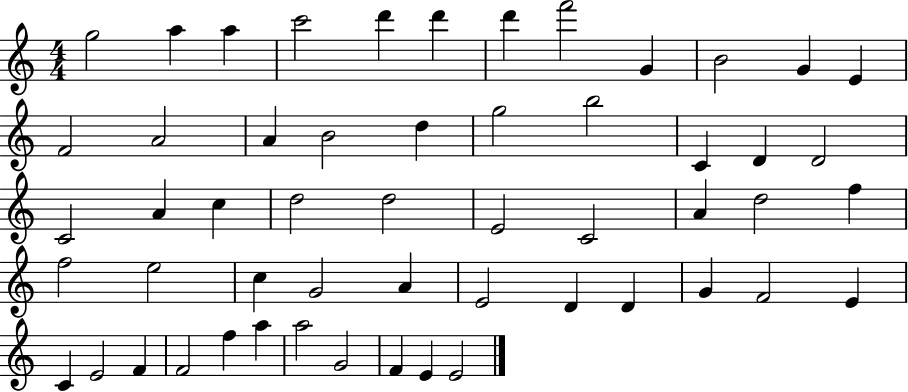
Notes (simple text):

G5/h A5/q A5/q C6/h D6/q D6/q D6/q F6/h G4/q B4/h G4/q E4/q F4/h A4/h A4/q B4/h D5/q G5/h B5/h C4/q D4/q D4/h C4/h A4/q C5/q D5/h D5/h E4/h C4/h A4/q D5/h F5/q F5/h E5/h C5/q G4/h A4/q E4/h D4/q D4/q G4/q F4/h E4/q C4/q E4/h F4/q F4/h F5/q A5/q A5/h G4/h F4/q E4/q E4/h